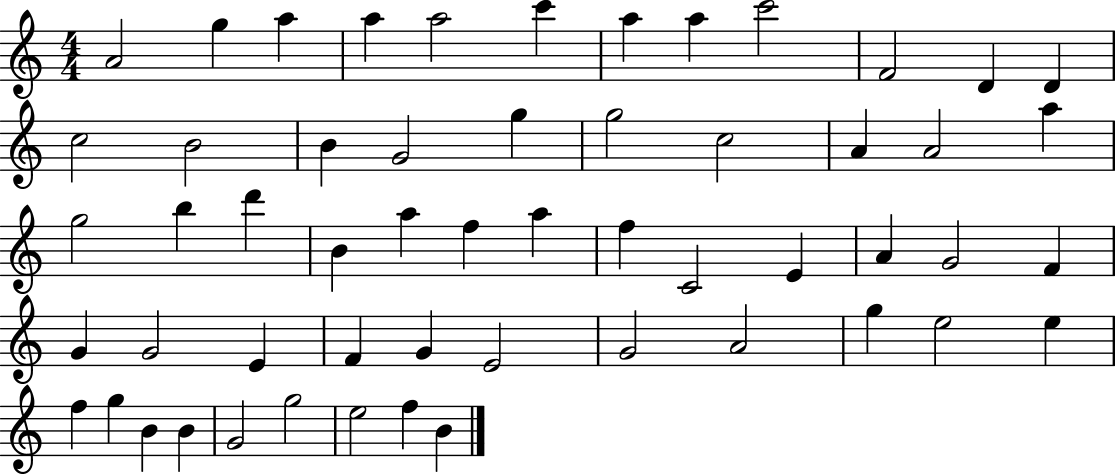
X:1
T:
M:4/4
L:1/8
K:C
A4 g2 a2 | a2 a4 c'2 | a2 a2 c'4 | F4 D2 D2 |
c4 B4 | B2 G4 g2 | g4 c4 | A2 A4 a2 |
g4 b2 d'2 | B2 a2 f2 a2 | f2 C4 E2 | A2 G4 F2 |
G2 G4 E2 | F2 G2 E4 | G4 A4 | g2 e4 e2 |
f2 g2 B2 B2 | G4 g4 | e4 f2 B2 |]